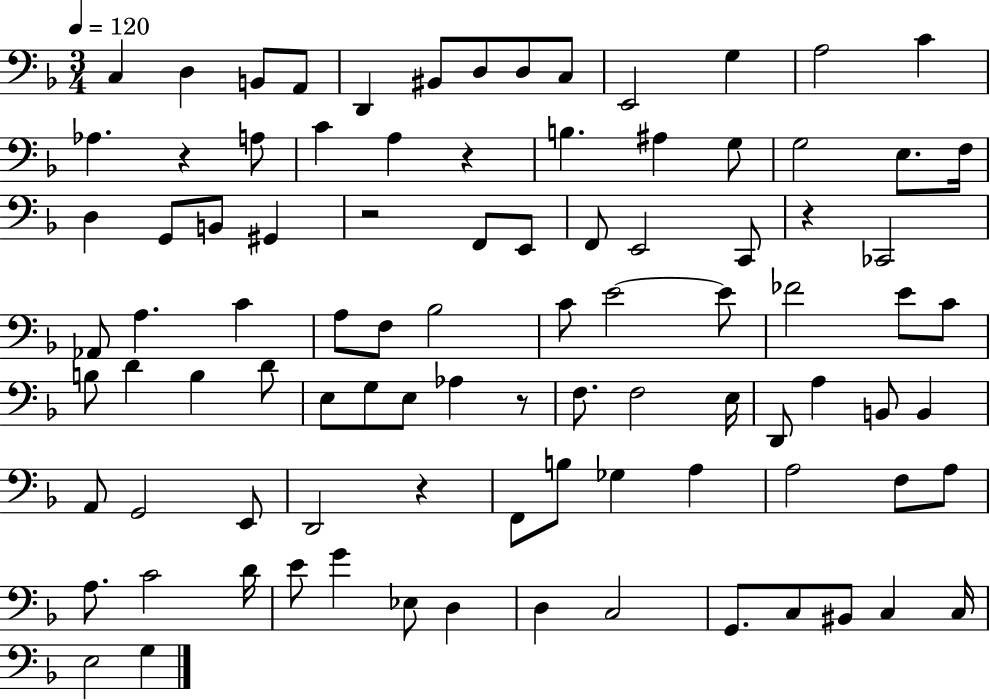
{
  \clef bass
  \numericTimeSignature
  \time 3/4
  \key f \major
  \tempo 4 = 120
  c4 d4 b,8 a,8 | d,4 bis,8 d8 d8 c8 | e,2 g4 | a2 c'4 | \break aes4. r4 a8 | c'4 a4 r4 | b4. ais4 g8 | g2 e8. f16 | \break d4 g,8 b,8 gis,4 | r2 f,8 e,8 | f,8 e,2 c,8 | r4 ces,2 | \break aes,8 a4. c'4 | a8 f8 bes2 | c'8 e'2~ e'8 | fes'2 e'8 c'8 | \break b8 d'4 b4 d'8 | e8 g8 e8 aes4 r8 | f8. f2 e16 | d,8 a4 b,8 b,4 | \break a,8 g,2 e,8 | d,2 r4 | f,8 b8 ges4 a4 | a2 f8 a8 | \break a8. c'2 d'16 | e'8 g'4 ees8 d4 | d4 c2 | g,8. c8 bis,8 c4 c16 | \break e2 g4 | \bar "|."
}